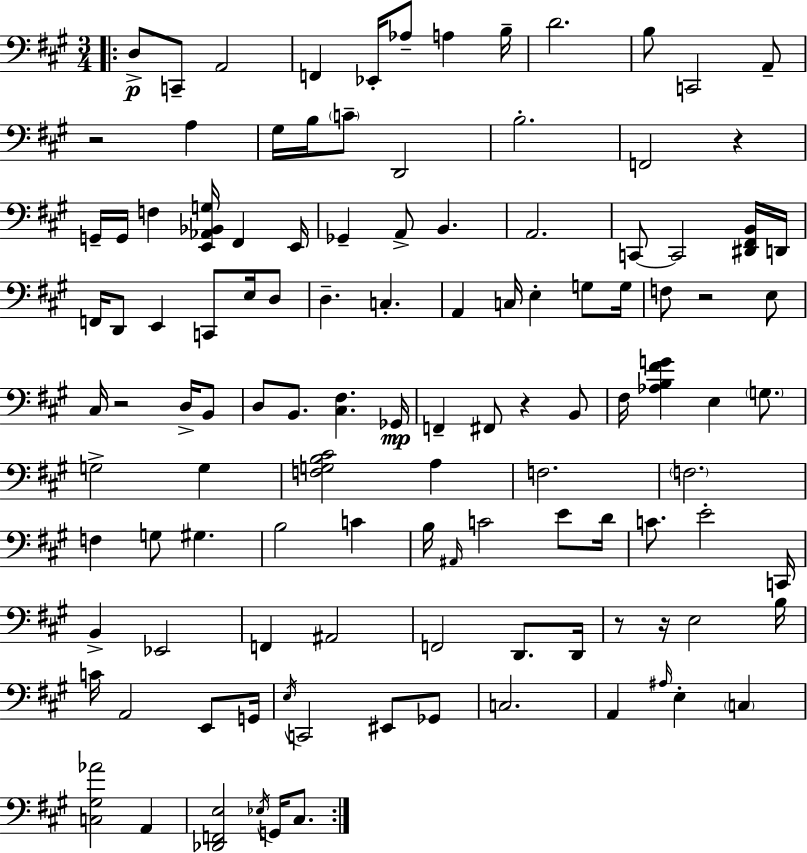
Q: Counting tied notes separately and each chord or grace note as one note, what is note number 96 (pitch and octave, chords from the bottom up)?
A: C2